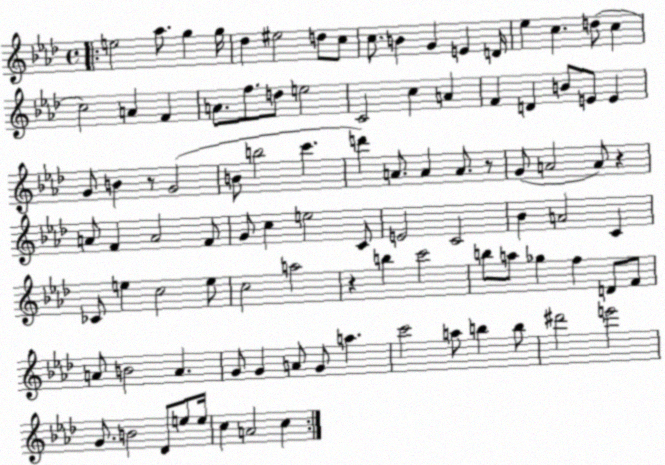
X:1
T:
M:C
L:1/8
K:Ab
|: =e4 a3/2 g2 g/2 | d2 ^e4 =d c | c3/2 =B2 G2 =E2 =D/2 | e2 c3 (=d c2 |
c4) =A2 F2 | =A3/2 f3/2 =d =e4 | C4 c2 =A2 | F2 =D2 =B =E =E2 |
G =B2 z (G4 | =B =b4 c'3 | =d'2) =A3/2 =A2 =A3/2 z | (G =A4 =A) z2 |
=A F2 =A4 F | G c2 =e4 C | =E4 C4 | B2 =A4 C2 |
_C =e2 =c4 =e | c4 =a4 | z2 =b2 c'4 | =b =a _g2 f2 =D F |
=A =B4 =A3 | G G2 =A G =a3 | c'4 =a =b2 =b | ^d'4 =e'4 |
G3/2 =B4 D =e =e/2 | c2 =A4 c2 :|